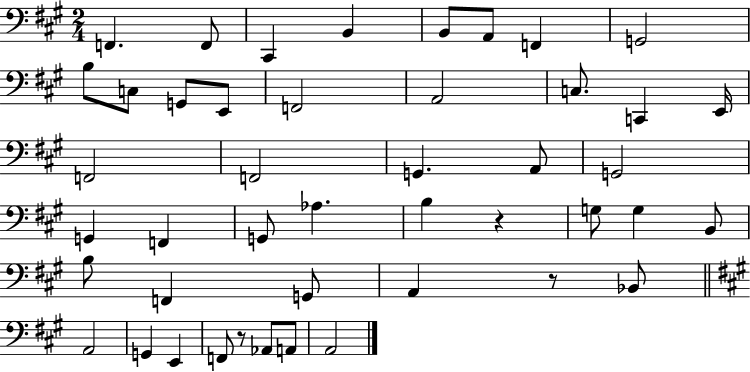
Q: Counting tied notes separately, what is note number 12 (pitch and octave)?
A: E2